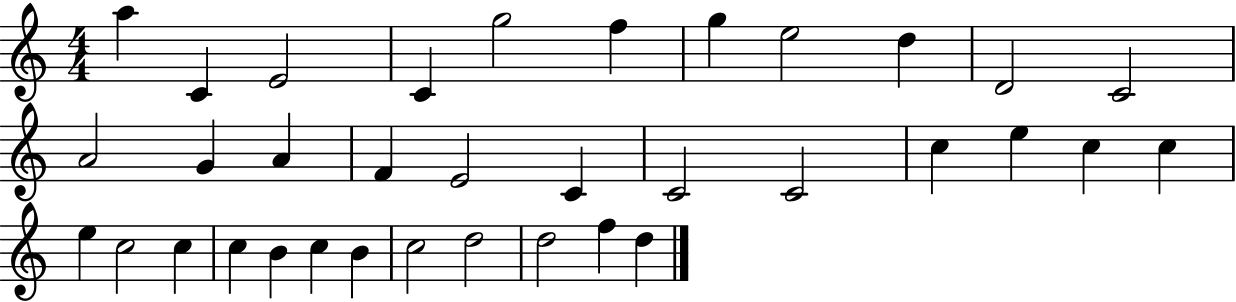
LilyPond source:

{
  \clef treble
  \numericTimeSignature
  \time 4/4
  \key c \major
  a''4 c'4 e'2 | c'4 g''2 f''4 | g''4 e''2 d''4 | d'2 c'2 | \break a'2 g'4 a'4 | f'4 e'2 c'4 | c'2 c'2 | c''4 e''4 c''4 c''4 | \break e''4 c''2 c''4 | c''4 b'4 c''4 b'4 | c''2 d''2 | d''2 f''4 d''4 | \break \bar "|."
}